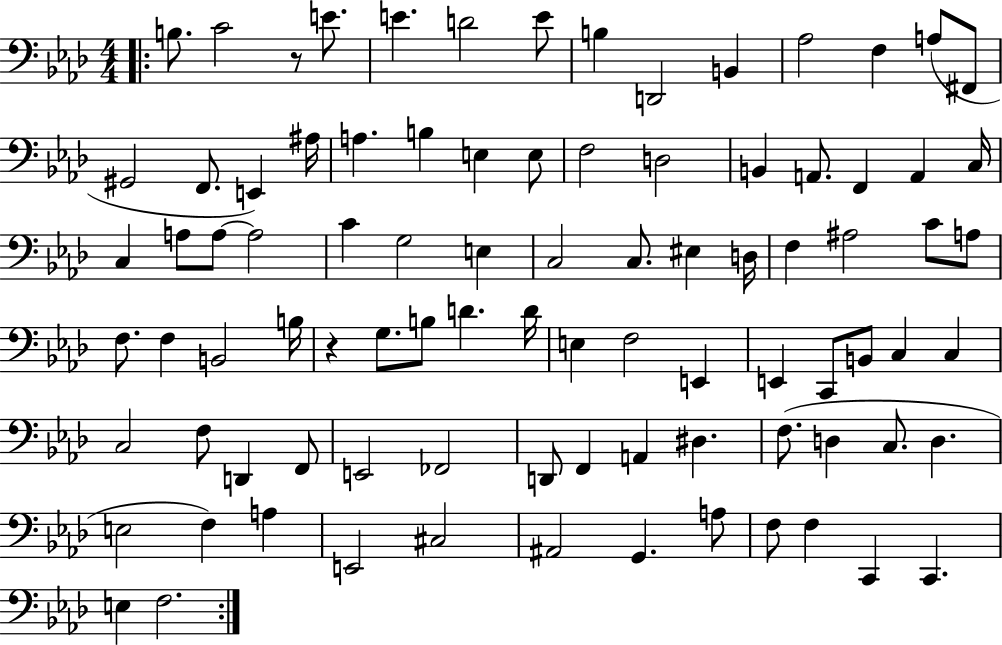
{
  \clef bass
  \numericTimeSignature
  \time 4/4
  \key aes \major
  \repeat volta 2 { \bar ".|:" b8. c'2 r8 e'8. | e'4. d'2 e'8 | b4 d,2 b,4 | aes2 f4 a8( fis,8 | \break gis,2 f,8. e,4) ais16 | a4. b4 e4 e8 | f2 d2 | b,4 a,8. f,4 a,4 c16 | \break c4 a8 a8~ a2 | c'4 g2 e4 | c2 c8. eis4 d16 | f4 ais2 c'8 a8 | \break f8. f4 b,2 b16 | r4 g8. b8 d'4. d'16 | e4 f2 e,4 | e,4 c,8 b,8 c4 c4 | \break c2 f8 d,4 f,8 | e,2 fes,2 | d,8 f,4 a,4 dis4. | f8.( d4 c8. d4. | \break e2 f4) a4 | e,2 cis2 | ais,2 g,4. a8 | f8 f4 c,4 c,4. | \break e4 f2. | }
}